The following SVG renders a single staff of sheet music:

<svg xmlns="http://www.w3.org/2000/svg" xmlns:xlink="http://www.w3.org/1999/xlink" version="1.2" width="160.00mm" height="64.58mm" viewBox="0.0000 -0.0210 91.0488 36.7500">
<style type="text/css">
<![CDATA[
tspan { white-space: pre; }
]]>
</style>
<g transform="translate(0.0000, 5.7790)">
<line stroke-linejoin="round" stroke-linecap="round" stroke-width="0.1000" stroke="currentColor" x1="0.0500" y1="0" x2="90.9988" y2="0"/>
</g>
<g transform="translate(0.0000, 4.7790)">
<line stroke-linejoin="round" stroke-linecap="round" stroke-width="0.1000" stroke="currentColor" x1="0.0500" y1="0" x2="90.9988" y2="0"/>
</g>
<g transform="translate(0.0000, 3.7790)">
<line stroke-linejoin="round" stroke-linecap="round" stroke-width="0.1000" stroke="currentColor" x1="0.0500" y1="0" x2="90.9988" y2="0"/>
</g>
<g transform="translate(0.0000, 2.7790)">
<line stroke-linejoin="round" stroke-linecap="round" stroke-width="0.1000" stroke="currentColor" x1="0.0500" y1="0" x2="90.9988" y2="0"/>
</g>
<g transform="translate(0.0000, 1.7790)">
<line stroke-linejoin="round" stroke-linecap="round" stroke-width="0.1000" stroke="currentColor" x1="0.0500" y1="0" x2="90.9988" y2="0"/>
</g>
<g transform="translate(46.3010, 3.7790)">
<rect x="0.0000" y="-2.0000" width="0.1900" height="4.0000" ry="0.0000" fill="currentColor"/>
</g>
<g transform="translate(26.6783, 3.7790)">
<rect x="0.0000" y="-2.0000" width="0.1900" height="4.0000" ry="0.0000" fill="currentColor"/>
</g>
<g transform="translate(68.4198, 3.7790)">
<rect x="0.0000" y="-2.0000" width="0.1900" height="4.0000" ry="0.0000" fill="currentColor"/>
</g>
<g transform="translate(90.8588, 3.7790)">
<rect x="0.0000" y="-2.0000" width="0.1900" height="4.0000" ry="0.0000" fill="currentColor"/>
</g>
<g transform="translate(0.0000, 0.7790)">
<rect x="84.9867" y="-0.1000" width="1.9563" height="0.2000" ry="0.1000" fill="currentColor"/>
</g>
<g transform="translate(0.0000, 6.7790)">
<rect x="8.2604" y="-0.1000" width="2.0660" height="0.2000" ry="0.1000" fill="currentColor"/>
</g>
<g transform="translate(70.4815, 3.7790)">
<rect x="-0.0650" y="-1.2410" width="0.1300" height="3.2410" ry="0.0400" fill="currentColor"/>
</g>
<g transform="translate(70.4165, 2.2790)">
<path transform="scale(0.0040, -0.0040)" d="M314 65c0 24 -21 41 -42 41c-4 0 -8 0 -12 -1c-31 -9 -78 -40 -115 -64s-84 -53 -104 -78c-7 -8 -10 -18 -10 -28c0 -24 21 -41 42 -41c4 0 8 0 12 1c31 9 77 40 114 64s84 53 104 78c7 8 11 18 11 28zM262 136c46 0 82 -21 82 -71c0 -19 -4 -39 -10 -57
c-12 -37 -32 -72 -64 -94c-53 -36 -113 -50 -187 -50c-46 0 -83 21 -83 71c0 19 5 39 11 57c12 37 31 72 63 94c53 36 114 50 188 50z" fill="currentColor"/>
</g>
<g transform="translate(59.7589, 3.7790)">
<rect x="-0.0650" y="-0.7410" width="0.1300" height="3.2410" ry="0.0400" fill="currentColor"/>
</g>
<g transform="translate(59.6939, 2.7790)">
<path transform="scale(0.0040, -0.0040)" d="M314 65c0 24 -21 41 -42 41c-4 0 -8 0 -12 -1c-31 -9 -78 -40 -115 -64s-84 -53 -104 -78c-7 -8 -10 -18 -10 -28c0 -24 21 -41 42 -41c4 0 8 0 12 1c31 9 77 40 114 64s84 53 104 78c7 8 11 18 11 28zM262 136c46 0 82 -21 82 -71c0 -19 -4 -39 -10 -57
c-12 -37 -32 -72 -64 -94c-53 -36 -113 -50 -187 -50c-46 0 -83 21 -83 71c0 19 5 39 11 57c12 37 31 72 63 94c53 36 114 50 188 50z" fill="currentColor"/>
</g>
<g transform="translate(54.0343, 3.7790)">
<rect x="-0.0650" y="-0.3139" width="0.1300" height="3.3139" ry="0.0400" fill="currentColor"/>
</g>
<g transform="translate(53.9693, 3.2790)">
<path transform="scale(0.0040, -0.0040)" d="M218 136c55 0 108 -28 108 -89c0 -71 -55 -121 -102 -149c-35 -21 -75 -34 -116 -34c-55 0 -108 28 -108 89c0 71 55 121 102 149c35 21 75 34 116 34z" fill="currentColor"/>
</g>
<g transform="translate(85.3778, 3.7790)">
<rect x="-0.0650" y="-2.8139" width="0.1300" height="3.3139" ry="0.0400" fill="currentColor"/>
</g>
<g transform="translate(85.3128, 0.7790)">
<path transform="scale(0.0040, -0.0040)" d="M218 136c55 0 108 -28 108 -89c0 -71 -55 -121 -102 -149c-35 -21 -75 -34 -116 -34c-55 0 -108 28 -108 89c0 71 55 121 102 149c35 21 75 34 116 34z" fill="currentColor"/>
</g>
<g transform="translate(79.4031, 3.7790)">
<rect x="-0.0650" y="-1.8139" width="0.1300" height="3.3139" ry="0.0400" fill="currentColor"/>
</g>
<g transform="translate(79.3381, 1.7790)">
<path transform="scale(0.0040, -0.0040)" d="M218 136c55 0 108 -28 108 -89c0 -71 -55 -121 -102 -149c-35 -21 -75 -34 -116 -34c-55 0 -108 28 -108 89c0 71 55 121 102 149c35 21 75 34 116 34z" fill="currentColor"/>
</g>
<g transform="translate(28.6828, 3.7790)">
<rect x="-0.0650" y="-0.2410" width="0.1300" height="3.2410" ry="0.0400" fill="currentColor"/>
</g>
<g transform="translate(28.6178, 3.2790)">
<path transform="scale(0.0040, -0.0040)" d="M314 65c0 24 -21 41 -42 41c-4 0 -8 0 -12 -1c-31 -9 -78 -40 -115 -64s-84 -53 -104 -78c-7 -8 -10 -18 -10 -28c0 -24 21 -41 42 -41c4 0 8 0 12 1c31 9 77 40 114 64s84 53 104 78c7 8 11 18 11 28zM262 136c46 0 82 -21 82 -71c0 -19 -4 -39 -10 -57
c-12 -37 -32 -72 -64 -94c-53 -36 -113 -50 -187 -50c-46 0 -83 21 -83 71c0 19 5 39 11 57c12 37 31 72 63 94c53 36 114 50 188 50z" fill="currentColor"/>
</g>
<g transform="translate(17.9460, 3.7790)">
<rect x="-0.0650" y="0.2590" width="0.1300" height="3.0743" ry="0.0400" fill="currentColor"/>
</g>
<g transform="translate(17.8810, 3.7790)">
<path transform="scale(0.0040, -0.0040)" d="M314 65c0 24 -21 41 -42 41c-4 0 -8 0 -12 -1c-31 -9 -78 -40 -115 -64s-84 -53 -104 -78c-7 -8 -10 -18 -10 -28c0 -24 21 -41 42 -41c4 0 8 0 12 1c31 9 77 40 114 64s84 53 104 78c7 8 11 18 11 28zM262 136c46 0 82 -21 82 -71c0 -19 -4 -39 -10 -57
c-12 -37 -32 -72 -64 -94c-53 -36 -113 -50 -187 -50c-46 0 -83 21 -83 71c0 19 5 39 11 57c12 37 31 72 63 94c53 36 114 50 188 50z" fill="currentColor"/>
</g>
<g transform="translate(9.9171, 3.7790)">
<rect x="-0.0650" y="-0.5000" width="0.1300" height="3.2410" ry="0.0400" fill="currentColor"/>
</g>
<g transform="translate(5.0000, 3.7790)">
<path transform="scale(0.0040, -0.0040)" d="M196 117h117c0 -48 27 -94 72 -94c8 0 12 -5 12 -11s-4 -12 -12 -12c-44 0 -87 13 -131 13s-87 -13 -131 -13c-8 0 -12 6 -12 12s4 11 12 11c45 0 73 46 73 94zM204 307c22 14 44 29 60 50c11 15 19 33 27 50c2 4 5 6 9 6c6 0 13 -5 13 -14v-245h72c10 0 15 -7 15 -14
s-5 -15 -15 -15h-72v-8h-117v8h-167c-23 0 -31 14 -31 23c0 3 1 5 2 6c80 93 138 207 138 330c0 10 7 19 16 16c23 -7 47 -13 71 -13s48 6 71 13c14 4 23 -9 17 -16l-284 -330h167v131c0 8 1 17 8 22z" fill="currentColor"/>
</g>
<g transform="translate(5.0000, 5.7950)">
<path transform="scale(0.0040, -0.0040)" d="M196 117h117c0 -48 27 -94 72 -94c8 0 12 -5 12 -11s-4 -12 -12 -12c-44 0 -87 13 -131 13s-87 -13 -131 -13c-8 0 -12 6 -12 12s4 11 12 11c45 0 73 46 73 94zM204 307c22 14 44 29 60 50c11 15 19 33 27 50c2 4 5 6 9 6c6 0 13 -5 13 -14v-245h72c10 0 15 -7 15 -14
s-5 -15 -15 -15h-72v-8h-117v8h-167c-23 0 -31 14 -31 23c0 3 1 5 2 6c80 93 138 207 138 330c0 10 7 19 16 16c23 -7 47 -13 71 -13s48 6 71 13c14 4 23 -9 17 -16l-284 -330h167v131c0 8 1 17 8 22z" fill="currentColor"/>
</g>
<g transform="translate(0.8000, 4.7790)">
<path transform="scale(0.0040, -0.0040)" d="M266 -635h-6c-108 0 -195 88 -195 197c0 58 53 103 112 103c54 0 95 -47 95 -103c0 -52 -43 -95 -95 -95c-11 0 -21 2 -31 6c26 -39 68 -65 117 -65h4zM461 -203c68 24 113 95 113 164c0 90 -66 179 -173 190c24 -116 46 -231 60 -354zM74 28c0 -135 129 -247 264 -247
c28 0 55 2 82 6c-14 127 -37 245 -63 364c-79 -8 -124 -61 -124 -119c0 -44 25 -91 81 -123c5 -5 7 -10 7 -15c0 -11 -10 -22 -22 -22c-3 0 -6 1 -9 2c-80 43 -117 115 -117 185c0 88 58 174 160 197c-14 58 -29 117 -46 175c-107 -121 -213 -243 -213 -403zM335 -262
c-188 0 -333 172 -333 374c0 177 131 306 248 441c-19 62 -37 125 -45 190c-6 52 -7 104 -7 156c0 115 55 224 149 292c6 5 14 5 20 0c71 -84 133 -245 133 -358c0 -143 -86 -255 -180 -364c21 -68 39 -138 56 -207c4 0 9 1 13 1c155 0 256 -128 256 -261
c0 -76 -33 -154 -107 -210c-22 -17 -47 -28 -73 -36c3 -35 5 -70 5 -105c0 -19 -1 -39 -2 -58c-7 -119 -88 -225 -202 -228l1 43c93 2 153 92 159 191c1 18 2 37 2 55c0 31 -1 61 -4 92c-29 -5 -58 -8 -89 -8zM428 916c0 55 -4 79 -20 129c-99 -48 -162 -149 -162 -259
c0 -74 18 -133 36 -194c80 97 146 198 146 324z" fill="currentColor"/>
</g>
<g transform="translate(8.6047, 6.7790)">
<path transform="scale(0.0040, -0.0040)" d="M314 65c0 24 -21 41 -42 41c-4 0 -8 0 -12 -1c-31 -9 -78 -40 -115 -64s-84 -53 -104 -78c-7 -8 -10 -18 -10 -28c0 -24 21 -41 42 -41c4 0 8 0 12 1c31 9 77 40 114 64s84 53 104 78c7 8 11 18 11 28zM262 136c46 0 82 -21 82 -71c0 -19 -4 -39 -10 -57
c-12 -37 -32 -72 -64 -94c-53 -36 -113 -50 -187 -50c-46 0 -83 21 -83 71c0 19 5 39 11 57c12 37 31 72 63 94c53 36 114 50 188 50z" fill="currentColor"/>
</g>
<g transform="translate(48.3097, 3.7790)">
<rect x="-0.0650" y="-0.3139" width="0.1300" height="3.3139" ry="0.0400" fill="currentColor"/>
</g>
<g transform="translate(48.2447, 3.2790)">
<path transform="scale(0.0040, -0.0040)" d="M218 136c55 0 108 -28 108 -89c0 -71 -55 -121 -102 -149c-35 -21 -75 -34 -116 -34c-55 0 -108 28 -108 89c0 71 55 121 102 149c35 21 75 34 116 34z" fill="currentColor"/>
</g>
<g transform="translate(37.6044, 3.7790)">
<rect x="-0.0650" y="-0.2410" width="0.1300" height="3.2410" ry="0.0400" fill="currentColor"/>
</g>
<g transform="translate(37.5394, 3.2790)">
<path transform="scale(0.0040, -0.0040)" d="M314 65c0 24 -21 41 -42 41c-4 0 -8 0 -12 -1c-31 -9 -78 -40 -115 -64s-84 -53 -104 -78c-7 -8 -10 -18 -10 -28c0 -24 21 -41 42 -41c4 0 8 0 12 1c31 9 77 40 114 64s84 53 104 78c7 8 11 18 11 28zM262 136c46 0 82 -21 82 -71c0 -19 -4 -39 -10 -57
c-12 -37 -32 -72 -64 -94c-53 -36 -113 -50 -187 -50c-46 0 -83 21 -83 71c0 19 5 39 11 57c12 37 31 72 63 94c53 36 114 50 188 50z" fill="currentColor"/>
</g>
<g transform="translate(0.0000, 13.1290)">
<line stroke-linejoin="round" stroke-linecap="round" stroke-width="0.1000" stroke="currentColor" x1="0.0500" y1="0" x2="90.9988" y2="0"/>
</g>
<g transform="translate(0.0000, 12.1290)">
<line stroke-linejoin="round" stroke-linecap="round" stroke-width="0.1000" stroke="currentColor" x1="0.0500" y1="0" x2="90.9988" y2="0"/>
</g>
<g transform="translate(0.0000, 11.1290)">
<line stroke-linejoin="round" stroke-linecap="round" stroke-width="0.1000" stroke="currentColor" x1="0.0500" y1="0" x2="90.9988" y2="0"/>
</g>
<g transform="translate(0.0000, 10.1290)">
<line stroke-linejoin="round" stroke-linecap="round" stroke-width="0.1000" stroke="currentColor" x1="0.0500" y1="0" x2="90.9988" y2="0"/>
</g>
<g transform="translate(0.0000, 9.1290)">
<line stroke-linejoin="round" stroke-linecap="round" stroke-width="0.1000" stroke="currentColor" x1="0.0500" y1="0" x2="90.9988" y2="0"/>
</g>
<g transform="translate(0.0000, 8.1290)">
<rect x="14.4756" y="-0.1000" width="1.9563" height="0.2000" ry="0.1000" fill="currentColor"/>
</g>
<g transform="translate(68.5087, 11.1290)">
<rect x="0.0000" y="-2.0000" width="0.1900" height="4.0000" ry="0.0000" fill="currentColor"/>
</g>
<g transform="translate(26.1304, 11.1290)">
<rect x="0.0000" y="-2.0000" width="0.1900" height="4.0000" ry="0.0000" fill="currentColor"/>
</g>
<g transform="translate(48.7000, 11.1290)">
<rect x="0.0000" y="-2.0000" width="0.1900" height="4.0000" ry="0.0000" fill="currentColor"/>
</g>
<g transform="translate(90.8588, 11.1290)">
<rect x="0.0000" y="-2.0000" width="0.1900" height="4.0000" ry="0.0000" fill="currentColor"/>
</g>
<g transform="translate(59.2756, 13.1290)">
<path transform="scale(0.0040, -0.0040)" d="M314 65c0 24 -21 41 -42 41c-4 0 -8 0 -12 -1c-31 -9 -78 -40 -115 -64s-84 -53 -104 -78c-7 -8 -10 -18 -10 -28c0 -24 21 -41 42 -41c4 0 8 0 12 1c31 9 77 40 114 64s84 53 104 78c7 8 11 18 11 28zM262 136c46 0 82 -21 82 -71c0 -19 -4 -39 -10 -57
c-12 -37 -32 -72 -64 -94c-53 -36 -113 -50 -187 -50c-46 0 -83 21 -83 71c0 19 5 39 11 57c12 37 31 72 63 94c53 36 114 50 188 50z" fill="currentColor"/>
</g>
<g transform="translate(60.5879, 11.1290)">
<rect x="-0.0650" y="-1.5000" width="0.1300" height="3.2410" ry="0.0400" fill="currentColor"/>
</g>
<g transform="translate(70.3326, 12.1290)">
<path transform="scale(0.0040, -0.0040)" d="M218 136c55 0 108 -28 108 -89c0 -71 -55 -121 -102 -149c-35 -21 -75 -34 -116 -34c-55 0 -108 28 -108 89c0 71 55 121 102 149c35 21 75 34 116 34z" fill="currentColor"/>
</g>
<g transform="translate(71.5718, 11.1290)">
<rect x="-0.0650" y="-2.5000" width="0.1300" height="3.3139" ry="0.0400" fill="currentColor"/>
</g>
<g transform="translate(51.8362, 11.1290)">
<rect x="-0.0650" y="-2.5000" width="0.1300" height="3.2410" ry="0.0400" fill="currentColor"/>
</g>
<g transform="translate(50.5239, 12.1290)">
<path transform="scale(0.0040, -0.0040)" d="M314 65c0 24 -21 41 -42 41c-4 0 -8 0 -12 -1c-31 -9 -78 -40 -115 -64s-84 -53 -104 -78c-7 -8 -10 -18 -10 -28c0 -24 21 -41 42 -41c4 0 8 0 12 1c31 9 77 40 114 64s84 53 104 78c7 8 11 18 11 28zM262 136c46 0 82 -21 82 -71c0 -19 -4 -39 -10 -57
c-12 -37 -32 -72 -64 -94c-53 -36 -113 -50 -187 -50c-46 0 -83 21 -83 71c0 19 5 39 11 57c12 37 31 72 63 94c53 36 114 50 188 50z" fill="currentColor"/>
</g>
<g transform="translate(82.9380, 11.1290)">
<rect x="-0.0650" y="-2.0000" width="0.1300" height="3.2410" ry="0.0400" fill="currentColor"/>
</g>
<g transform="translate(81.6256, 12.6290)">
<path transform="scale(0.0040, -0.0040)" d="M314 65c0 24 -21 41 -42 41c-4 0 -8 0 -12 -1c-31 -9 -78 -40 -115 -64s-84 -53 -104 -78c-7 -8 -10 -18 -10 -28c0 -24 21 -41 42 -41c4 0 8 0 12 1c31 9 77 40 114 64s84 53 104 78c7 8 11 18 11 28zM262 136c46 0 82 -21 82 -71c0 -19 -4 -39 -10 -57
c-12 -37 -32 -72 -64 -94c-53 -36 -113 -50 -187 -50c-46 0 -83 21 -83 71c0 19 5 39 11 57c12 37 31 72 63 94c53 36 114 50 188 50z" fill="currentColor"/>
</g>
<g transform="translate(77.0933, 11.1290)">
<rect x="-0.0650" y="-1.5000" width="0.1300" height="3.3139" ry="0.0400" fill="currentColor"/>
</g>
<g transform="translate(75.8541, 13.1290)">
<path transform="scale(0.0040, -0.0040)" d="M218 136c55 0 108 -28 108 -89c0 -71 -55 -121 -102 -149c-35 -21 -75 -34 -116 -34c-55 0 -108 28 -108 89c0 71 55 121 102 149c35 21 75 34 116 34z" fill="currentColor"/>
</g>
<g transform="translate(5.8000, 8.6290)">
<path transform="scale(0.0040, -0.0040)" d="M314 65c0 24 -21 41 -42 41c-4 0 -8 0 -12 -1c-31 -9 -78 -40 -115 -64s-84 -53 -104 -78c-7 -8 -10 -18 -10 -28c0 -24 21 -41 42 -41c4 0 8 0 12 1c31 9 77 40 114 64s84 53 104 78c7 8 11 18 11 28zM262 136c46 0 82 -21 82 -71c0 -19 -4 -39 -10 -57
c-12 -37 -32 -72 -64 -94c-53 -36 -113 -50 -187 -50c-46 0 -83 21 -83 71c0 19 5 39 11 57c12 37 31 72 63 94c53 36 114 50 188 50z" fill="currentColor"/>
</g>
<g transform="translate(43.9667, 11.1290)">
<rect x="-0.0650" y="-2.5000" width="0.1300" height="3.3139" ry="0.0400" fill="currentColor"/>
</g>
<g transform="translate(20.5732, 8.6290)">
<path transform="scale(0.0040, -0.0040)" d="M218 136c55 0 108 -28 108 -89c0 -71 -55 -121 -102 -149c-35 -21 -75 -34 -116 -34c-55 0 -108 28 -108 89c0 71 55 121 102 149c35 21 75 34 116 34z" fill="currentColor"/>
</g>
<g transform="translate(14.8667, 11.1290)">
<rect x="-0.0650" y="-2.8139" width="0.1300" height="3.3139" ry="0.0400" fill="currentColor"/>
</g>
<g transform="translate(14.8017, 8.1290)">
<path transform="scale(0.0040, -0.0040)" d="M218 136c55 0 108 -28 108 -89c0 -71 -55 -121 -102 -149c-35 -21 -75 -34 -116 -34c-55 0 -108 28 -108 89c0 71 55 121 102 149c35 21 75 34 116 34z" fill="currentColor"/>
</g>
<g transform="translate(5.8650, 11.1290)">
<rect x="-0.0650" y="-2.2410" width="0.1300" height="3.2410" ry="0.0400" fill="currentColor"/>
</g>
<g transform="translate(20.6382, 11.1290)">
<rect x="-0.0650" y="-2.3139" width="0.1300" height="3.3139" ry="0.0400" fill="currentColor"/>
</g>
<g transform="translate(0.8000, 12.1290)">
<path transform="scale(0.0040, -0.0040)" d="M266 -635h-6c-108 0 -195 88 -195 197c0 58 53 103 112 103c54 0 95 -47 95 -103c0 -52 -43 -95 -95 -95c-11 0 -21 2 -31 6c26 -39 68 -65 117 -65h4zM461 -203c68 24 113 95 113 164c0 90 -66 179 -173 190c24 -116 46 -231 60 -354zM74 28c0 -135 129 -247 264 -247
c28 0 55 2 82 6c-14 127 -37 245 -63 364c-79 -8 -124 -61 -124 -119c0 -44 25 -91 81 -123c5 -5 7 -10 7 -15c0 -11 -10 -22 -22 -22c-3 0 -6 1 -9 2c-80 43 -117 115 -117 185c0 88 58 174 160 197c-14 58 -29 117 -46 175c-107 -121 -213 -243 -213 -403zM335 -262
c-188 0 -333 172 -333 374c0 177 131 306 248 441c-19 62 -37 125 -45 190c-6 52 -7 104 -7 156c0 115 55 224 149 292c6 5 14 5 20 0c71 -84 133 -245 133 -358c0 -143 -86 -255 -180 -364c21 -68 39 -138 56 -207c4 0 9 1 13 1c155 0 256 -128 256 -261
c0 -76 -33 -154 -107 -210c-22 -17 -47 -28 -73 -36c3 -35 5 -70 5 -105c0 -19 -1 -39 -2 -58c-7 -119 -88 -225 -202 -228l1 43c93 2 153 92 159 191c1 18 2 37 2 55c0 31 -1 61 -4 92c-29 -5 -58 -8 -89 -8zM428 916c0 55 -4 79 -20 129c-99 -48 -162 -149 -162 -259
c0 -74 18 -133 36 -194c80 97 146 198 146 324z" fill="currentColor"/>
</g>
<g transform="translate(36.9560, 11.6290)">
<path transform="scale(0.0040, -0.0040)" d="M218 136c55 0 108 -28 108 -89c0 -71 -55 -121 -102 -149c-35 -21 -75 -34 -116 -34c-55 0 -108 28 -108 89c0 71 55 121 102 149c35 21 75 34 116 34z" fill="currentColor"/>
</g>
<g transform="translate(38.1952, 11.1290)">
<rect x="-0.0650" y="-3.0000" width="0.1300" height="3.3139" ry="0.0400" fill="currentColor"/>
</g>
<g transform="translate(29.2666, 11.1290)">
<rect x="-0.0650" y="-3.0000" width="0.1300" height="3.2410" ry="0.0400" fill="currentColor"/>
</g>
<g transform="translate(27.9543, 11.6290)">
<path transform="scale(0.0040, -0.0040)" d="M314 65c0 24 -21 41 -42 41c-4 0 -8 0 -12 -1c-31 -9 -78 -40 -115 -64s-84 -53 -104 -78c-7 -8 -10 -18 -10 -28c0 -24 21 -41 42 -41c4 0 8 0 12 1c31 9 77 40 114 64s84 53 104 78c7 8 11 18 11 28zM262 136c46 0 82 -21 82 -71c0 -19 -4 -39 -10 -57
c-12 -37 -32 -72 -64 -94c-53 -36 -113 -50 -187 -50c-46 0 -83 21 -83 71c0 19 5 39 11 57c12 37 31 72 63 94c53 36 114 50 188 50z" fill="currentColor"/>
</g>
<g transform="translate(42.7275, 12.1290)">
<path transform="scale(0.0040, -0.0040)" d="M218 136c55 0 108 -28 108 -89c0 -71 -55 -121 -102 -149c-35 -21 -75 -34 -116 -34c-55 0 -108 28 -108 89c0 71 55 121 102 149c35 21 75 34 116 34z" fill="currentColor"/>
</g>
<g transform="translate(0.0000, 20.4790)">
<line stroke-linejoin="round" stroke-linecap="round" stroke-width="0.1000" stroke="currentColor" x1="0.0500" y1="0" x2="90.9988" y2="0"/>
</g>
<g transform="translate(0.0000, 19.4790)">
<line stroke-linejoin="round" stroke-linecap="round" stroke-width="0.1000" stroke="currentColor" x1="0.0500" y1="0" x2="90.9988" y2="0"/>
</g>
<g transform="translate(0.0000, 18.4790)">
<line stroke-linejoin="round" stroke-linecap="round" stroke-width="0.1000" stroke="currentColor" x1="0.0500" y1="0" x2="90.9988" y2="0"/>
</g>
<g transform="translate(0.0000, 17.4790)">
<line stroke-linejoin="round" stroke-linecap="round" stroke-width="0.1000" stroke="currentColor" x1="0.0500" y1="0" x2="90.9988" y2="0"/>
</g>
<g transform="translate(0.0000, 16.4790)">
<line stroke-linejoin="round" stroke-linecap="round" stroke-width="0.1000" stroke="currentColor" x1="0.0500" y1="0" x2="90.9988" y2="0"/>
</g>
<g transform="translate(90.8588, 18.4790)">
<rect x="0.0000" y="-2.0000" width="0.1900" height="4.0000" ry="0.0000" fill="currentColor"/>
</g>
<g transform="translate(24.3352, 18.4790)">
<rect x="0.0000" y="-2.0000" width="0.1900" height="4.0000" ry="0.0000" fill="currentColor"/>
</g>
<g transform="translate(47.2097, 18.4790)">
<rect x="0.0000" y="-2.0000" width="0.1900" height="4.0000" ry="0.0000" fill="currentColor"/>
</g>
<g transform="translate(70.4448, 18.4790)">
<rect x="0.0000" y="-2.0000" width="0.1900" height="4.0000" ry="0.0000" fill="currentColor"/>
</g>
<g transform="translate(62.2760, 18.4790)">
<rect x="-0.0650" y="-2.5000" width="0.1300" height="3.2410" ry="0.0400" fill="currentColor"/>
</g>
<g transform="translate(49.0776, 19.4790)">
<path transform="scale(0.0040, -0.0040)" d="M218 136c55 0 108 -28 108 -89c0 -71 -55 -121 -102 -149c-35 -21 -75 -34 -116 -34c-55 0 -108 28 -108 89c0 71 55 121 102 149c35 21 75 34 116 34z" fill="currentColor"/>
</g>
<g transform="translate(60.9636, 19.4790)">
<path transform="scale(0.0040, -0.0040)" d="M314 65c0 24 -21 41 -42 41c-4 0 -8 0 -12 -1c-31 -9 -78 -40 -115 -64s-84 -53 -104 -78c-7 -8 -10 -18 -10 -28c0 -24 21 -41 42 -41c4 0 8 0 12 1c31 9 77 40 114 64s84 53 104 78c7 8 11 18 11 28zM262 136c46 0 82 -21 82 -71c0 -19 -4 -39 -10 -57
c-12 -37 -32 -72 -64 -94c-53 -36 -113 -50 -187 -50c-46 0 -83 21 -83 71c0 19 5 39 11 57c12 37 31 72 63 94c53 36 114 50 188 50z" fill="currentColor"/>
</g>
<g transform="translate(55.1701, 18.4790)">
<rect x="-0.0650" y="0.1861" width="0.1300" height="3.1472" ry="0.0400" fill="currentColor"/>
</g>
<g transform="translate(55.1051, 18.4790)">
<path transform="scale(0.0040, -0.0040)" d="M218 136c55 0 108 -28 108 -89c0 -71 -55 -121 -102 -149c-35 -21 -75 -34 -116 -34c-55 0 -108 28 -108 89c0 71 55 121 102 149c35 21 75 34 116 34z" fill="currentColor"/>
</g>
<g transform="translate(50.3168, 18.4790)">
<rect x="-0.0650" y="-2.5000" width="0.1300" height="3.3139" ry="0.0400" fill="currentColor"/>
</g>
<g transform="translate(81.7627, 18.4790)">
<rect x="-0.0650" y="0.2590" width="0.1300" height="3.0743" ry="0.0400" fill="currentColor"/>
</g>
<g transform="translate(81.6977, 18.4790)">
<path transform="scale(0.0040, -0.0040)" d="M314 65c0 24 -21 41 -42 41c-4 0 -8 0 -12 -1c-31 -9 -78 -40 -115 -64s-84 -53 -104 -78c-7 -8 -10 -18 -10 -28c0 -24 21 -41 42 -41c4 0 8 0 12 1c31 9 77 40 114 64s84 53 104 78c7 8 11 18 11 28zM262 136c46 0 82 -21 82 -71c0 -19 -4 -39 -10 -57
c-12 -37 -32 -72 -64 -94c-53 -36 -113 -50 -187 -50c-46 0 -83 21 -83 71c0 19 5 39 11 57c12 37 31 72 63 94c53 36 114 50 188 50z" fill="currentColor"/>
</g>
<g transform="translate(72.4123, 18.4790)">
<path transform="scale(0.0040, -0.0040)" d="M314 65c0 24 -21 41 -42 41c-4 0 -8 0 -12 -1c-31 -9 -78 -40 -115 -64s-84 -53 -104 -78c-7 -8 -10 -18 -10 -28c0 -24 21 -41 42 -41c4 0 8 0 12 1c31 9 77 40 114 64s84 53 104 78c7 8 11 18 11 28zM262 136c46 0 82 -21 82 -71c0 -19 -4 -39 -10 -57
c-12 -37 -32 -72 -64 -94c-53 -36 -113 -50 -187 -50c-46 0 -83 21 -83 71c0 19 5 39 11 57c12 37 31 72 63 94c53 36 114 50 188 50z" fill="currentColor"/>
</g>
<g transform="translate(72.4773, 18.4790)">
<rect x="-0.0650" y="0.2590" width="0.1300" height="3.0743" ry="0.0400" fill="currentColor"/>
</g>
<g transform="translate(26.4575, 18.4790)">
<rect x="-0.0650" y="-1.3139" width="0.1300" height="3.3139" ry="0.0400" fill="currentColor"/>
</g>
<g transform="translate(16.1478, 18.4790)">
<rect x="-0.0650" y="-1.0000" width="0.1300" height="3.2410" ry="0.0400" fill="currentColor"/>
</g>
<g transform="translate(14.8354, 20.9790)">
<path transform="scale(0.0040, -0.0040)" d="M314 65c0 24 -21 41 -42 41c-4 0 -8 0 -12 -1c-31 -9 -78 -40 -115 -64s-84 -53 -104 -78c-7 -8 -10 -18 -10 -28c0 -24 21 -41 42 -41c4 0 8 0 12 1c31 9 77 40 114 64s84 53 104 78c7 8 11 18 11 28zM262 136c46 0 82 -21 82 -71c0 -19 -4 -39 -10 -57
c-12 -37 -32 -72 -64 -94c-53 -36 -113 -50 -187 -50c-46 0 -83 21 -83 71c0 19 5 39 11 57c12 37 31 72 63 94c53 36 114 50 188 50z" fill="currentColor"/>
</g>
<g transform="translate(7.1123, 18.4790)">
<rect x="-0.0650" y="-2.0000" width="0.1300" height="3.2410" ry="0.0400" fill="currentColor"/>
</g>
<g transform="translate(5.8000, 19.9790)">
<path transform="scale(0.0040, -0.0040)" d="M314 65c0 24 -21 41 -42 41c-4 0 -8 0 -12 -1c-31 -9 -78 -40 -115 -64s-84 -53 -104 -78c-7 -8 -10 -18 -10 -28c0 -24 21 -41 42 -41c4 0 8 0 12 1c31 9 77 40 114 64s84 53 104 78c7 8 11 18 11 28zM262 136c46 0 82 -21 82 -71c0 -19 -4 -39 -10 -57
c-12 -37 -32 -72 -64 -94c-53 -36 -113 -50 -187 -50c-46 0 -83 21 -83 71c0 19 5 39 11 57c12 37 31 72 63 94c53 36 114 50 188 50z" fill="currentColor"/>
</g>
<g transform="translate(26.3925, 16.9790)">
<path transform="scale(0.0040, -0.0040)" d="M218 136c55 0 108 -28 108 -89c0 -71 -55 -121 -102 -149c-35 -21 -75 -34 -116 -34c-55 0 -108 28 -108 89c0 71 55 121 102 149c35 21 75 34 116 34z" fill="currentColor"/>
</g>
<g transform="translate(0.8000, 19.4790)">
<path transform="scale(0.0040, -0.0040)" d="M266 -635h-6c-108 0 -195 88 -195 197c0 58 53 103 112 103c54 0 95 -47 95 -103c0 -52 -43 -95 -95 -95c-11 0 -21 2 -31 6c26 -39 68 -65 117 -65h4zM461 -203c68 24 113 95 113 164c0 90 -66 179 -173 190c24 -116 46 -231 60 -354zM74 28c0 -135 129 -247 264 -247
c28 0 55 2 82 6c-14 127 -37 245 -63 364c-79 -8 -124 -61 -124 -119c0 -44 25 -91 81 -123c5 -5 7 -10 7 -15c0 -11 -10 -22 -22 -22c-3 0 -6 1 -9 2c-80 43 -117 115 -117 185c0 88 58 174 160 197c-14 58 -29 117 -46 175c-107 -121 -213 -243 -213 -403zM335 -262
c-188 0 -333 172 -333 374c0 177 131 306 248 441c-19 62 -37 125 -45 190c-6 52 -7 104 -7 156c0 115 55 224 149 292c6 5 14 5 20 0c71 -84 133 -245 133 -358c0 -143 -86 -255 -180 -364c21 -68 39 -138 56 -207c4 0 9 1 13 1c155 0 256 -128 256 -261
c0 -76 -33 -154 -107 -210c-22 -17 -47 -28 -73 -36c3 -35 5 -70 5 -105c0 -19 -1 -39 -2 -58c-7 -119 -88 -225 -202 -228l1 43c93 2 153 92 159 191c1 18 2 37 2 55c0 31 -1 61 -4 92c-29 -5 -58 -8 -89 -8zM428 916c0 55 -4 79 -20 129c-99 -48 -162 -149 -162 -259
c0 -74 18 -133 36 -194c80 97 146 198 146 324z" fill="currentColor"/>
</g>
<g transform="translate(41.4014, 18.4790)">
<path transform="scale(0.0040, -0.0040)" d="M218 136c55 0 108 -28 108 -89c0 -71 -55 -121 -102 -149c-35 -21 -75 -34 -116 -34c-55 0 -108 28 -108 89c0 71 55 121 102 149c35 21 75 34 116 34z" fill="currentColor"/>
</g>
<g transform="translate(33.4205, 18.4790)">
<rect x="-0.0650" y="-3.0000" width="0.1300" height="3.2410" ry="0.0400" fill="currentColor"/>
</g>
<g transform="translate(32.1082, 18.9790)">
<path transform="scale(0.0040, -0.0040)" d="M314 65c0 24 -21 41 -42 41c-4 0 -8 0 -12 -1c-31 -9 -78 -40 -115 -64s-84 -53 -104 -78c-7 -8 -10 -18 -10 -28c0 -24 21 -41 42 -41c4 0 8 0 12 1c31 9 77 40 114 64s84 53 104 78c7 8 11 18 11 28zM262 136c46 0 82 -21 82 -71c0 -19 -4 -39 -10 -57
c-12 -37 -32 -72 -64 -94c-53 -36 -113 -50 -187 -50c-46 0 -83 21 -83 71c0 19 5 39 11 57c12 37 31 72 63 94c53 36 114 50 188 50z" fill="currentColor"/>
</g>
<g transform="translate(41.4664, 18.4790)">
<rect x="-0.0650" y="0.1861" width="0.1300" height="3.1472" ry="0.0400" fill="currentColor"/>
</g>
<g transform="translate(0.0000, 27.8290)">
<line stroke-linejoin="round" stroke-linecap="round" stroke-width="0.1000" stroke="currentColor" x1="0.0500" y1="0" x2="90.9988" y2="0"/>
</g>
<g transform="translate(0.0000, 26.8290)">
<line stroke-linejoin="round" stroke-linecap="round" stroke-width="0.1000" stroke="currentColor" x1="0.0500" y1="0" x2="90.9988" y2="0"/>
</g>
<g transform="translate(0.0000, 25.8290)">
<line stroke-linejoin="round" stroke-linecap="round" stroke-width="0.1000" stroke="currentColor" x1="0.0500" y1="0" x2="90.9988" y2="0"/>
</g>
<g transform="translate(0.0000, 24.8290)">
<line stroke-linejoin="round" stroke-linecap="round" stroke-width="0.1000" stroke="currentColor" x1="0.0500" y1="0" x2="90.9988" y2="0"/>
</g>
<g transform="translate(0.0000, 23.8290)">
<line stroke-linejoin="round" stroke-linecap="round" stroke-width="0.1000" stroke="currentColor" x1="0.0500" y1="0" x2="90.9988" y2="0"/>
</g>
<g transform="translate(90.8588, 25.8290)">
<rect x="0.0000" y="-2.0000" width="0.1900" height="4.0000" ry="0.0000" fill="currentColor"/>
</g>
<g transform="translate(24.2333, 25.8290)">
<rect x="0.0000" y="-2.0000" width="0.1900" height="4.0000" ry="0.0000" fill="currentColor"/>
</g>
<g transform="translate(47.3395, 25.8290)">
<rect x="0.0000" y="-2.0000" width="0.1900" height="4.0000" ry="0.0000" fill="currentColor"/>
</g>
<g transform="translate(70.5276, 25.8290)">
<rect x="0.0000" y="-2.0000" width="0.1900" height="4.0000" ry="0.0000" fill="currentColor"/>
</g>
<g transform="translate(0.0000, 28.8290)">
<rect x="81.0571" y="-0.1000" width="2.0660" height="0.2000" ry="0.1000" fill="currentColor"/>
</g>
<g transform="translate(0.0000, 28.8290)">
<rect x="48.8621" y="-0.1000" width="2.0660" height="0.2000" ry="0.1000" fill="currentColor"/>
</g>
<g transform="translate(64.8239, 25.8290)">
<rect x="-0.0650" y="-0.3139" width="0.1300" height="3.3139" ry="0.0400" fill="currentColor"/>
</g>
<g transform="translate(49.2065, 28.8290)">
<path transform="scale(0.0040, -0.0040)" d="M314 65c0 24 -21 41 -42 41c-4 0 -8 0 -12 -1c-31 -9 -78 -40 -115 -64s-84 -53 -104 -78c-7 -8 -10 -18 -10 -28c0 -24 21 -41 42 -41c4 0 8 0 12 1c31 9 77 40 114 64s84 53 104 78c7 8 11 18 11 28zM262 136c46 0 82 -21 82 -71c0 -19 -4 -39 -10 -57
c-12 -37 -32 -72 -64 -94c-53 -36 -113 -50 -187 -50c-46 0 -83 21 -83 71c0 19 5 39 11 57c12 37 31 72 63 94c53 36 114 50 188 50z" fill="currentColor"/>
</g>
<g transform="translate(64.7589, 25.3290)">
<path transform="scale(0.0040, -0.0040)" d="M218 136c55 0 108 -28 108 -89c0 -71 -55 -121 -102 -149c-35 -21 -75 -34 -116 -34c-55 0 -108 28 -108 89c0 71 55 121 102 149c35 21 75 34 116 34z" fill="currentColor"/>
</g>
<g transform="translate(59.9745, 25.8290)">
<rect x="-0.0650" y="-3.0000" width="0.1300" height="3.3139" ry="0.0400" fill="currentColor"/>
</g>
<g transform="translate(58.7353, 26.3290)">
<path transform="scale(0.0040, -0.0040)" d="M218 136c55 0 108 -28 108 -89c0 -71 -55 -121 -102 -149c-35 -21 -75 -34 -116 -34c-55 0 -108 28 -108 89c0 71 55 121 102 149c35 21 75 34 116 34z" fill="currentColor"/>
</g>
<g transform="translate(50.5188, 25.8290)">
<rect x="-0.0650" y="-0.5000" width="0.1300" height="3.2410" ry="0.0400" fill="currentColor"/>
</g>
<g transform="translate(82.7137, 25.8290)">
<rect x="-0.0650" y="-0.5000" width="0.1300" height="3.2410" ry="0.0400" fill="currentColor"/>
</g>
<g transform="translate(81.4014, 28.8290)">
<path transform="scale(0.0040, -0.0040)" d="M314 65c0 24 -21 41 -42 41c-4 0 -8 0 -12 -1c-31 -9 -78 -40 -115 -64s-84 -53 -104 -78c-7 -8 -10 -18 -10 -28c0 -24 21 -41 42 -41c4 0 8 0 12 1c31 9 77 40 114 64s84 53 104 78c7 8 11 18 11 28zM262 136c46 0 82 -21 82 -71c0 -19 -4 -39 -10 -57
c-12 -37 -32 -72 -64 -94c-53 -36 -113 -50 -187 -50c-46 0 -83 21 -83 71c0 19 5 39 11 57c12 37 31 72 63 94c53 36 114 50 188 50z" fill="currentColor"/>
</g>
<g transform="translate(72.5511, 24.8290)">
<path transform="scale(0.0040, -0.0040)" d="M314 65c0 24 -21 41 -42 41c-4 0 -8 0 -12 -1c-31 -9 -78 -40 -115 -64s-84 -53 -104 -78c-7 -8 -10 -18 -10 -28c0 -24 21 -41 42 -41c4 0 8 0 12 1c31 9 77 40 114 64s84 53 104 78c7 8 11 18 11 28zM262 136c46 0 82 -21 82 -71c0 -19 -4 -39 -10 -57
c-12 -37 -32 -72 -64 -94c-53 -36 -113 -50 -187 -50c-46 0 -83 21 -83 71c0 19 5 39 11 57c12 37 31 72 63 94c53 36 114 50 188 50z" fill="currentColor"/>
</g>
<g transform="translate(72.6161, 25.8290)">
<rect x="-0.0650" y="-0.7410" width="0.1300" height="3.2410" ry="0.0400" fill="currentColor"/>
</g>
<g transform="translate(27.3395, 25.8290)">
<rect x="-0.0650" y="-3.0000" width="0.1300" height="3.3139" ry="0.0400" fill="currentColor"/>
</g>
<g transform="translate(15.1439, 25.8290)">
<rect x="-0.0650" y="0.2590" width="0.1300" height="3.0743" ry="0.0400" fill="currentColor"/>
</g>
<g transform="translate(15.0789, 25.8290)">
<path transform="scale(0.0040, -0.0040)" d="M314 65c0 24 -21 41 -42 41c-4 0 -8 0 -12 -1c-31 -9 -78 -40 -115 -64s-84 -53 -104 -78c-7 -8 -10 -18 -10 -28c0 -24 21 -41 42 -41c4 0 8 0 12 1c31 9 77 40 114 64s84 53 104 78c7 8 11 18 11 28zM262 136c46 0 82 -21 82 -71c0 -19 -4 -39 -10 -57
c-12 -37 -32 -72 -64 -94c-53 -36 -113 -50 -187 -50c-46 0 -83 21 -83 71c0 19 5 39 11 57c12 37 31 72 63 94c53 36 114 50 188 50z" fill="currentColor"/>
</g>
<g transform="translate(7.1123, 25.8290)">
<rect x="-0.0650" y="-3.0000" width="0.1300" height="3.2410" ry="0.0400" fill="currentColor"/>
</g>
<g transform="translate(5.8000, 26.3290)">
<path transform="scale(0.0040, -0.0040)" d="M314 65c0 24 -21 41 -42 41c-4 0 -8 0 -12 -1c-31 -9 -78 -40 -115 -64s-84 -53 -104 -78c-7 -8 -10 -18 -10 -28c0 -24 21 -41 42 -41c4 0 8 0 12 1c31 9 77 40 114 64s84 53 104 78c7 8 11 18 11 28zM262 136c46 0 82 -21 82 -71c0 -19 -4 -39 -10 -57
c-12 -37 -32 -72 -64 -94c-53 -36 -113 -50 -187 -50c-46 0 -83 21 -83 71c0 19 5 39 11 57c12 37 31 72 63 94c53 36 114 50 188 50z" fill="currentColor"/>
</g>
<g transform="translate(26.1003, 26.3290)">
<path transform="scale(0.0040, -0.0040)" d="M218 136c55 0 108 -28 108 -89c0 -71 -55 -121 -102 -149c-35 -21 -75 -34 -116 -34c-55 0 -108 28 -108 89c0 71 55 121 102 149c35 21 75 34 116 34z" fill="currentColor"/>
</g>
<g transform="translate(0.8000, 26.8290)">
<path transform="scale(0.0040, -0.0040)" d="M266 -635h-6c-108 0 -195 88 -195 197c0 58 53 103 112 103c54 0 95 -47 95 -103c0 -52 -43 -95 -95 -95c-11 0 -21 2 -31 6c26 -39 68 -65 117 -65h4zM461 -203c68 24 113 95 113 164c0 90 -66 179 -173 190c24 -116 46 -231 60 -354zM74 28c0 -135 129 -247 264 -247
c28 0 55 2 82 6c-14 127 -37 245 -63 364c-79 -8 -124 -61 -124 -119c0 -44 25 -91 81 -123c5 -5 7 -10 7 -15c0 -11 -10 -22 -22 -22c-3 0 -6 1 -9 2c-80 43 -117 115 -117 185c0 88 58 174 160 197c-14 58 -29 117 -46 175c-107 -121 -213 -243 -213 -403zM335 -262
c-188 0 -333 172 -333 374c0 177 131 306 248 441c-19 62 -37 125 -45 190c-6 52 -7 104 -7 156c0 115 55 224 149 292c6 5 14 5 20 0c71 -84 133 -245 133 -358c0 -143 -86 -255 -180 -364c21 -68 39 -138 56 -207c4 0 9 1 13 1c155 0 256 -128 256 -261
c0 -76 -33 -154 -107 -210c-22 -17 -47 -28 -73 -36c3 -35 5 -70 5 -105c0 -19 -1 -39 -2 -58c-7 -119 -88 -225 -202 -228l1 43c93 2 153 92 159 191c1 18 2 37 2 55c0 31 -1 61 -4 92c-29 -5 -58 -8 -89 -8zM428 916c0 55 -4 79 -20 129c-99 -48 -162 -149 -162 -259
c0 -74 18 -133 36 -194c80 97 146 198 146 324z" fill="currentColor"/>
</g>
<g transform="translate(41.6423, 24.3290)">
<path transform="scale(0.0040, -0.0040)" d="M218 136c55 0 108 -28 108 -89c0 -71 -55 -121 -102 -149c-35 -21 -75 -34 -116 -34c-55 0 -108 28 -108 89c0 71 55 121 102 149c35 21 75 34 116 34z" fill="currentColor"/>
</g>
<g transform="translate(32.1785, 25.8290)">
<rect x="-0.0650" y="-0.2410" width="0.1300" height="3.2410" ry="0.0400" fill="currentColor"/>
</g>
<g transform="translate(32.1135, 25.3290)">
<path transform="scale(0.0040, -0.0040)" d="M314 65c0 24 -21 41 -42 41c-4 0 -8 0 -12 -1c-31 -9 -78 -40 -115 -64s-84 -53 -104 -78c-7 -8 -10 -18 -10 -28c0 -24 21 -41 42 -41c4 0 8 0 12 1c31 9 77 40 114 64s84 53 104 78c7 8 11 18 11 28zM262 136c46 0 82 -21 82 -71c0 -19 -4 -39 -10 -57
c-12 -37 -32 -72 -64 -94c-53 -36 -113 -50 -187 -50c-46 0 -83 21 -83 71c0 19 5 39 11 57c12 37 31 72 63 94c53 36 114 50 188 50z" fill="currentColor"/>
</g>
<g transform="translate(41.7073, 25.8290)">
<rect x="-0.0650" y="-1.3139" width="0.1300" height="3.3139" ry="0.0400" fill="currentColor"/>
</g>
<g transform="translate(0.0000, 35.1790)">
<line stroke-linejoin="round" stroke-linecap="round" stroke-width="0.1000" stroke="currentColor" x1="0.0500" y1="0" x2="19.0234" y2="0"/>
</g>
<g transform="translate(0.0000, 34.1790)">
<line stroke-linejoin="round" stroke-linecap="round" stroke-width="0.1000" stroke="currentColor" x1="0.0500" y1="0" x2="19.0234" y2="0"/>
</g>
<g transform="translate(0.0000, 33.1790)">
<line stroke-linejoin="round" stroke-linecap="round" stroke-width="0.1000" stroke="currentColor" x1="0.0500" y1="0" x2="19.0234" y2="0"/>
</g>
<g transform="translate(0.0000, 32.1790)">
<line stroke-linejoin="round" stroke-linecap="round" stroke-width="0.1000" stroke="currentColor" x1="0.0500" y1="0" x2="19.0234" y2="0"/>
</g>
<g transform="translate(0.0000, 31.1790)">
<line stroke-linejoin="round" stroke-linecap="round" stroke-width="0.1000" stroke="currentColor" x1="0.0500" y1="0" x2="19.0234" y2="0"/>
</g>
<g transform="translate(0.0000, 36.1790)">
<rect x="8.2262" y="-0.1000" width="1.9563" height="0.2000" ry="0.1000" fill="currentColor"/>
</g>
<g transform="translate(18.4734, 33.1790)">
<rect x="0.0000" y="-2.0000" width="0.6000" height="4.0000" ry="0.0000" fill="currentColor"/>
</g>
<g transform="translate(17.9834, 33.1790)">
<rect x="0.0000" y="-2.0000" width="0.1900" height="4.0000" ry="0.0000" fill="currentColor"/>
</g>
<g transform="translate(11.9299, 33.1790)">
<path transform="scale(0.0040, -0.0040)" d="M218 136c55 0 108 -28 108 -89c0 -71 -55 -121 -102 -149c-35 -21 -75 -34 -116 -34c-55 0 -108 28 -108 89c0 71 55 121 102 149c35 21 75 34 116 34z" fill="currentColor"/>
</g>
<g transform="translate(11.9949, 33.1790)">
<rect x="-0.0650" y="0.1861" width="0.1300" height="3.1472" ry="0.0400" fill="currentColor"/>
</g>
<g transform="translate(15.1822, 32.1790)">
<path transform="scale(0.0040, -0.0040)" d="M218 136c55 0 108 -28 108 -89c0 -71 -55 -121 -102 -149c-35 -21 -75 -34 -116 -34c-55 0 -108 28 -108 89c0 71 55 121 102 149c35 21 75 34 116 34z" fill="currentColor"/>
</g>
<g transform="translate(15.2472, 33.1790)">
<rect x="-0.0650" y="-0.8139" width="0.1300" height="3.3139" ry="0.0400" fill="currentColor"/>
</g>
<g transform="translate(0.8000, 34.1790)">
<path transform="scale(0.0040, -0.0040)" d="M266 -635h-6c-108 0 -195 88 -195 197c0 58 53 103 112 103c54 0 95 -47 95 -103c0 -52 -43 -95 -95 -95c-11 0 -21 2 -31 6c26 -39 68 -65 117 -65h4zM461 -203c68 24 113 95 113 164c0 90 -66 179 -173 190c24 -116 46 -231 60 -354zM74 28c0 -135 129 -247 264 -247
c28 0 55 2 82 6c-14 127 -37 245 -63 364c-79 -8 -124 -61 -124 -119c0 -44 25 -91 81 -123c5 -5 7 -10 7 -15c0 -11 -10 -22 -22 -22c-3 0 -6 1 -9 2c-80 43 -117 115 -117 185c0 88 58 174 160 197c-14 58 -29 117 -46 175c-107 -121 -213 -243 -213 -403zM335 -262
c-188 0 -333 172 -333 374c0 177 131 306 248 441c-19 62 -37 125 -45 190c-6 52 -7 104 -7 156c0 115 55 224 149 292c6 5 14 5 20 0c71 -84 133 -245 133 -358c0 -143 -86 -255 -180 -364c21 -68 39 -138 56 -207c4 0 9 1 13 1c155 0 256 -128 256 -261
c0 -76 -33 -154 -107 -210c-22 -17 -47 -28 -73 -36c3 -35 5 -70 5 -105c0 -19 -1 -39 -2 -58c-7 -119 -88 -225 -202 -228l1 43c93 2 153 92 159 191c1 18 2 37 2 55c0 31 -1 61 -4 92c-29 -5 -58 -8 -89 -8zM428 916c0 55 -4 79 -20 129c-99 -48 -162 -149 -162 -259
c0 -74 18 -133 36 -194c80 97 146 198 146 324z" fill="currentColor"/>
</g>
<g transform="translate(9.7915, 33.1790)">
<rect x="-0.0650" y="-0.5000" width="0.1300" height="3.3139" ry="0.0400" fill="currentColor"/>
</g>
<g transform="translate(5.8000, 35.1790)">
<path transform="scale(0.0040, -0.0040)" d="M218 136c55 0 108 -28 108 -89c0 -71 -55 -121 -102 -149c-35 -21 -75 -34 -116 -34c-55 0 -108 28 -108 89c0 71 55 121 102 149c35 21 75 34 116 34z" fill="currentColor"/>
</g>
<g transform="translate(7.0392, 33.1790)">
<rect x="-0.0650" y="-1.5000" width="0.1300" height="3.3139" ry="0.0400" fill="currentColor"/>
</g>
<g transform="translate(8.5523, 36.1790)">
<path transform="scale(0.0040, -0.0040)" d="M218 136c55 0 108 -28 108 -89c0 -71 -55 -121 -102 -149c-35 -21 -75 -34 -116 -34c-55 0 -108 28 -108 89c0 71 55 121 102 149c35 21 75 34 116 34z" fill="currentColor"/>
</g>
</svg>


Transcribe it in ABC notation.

X:1
T:
M:4/4
L:1/8
K:C
C4 B4 | c4 c4 | c2 c2 d4 | e4 f2 a2 |
g4 a2 g2 | A4 A2 G2 | G4 E4 | G2 E2 F4 |
F4 D4 | e2 A4 B2 | G2 B2 G4 | B4 B4 |
A4 B4 | A2 c4 e2 | C4 A2 c2 | d4 C4 |
E2 C2 B2 d2 |]